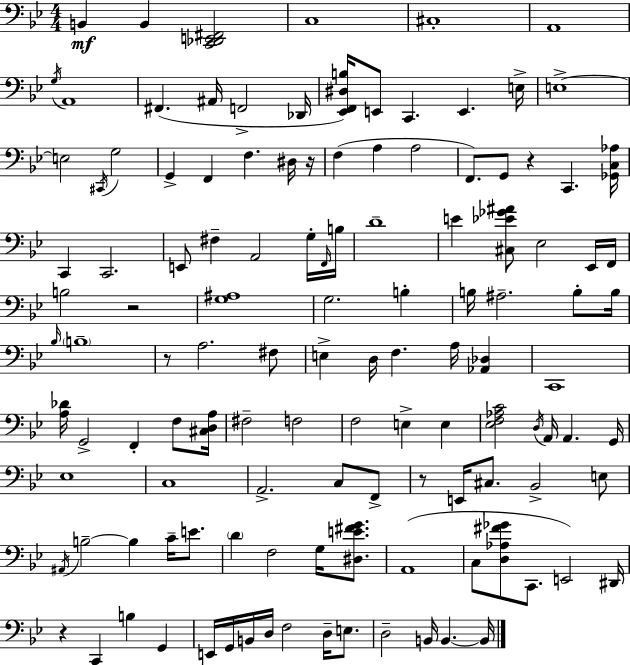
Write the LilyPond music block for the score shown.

{
  \clef bass
  \numericTimeSignature
  \time 4/4
  \key g \minor
  b,4\mf b,4 <c, des, e, fis,>2 | c1 | cis1-. | a,1 | \break \acciaccatura { g16 } a,1 | fis,4.( ais,16 f,2-> des,16 | <ees, f, dis b>16) e,8 c,4. e,4. e16-> | e1->~ | \break e2 \acciaccatura { cis,16 } g2 | g,4-> f,4 f4. dis16 r16 | f4( a4 a2 | f,8.) g,8 r4 c,4. <ges, c aes>16 | \break c,4 c,2. | e,8 fis4-- a,2 g16-. \grace { f,16 } b16 | d'1-- | e'4 <cis ees' ges' ais'>8 ees2 ees,16 f,16 | \break b2 r2 | <g ais>1 | g2. b4-. | b16 ais2.-- b8-. b16 | \break \grace { bes16 } \parenthesize b1-- | r8 a2. fis8 | e4-> d16 f4. a16 <aes, des>4 | c,1 | \break <a des'>16 g,2-> f,4-. f8 <cis d a>16 | fis2-- f2 | f2 e4-> e4 | <ees f aes c'>2 \acciaccatura { d16 } a,16 a,4. g,16 | \break ees1 | c1 | a,2.-> c8 f,8-> | r8 e,16 cis8. bes,2-> e8 | \break \acciaccatura { ais,16 } b2--~ b4 c'16-- e'8. | \parenthesize d'4 f2 g16 <dis e' fis' g'>8. | a,1( | c8 <d aes fis' ges'>8 c,8. e,2) dis,16 | \break r4 c,4 b4 g,4 | e,16 g,16 b,16 d16 f2 d16-- e8. | d2-- b,16 b,4.~ b,16 | \bar "|."
}